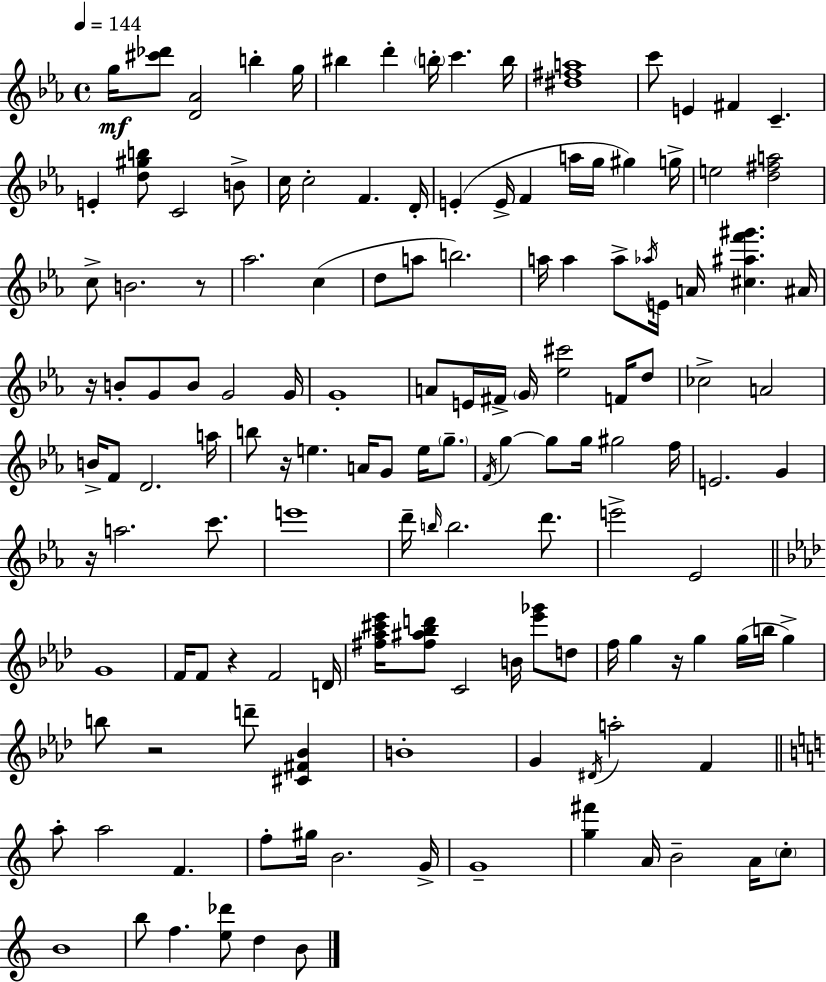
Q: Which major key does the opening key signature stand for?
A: Eb major